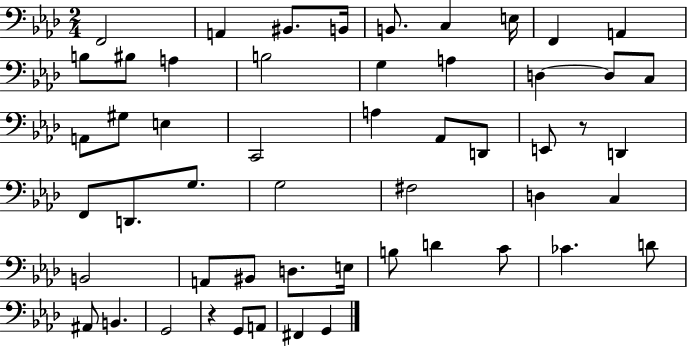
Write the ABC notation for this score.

X:1
T:
M:2/4
L:1/8
K:Ab clef=bass
F,,4 | =A,,2 ^B,,3/2 =B,,/2 | =B,,3/2 C,2 =E,/2 | F,,2 =A,,2 |
=B, ^B, =A,2 | =B,4 | G,2 =A,2 | =D,2- =D, C, |
=A,, ^G, =E,2 | C,,4 | =A,2 _A,, =D,, | =E,, z =D,,2 |
F,, =D,,3/2 G,3/2 | G,4 | ^F,4 | =D,2 C,2 |
=B,,4 | =A,, ^B,, =D,3/2 =E,/2 | =B, =D2 C | _C3 =D |
^A,, =B,,3 | G,,4 | z2 G,, =A,, | ^F,,2 G,,2 |]